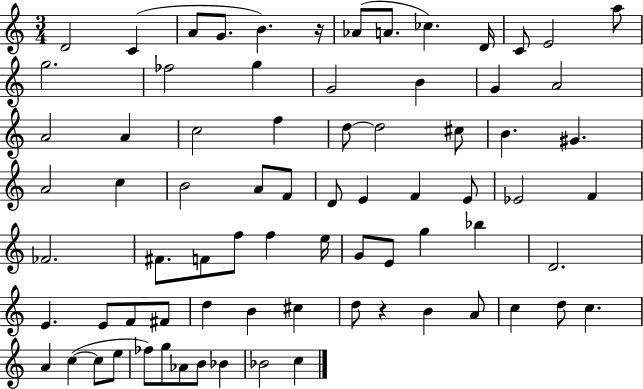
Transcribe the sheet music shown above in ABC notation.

X:1
T:
M:3/4
L:1/8
K:C
D4 (C2 | A G3/2 B3) z/2 | (_A =A3/2 _c3) D/2 | C E4 a |
g6 | _f4 g2 | G4 B2 | G2 A4 |
A4 A2 | c4 f2 | d- d4 ^c | B3 ^G3 |
A4 c2 | B4 A F | D E2 F2 E | _E4 F2 |
_F6 | ^F3/2 =F =f =f2 e/2 | G E g2 _b2 | D6 |
E3 E F ^F | d2 B2 ^c2 | d z2 B2 A | c2 d c3 |
A2 (c2- c e | _f) g _A B _B2 | _B4 c2 |]